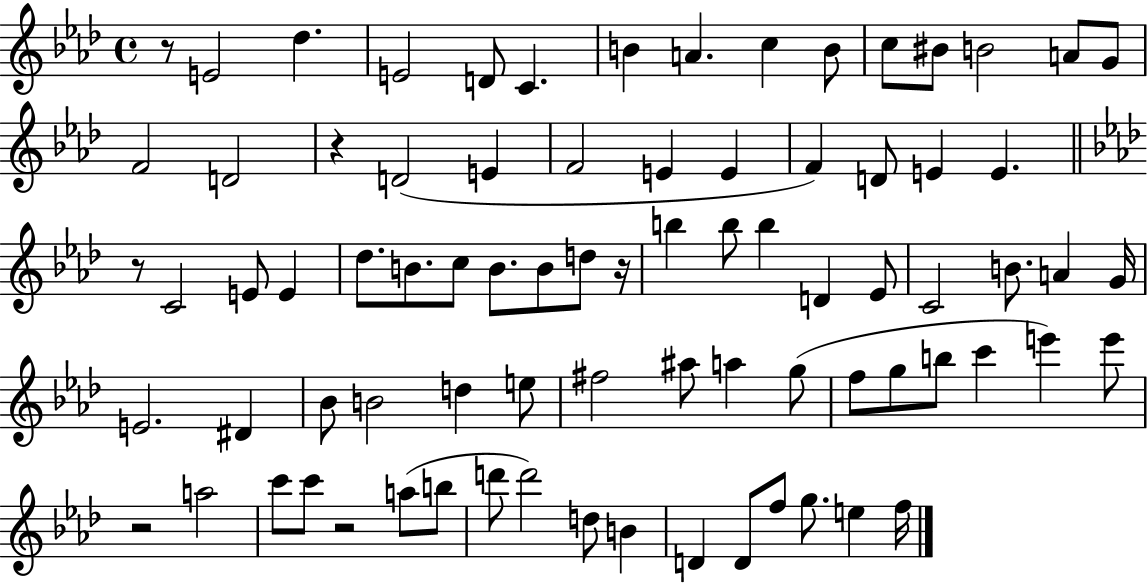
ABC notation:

X:1
T:
M:C
L:1/8
K:Ab
z =E4 d3 | =E4 =D C3 | =B2 =A3 c2 =B | c ^B =B4 =A G |
F4 =D4 | z2 (=D4 =E2 | F4 =E2 =E2 | F2) =D =E2 =E3 ||
K:Ab
z C4 =E =E2 | d3/2 =B3/2 c =B3/2 =B =d z/2 | =b2 =b =b2 =D2 E | C4 =B3/2 =A2 G/2 |
=E6 ^D2 | B =B4 =d2 =e | ^f4 ^a =a2 (g | f g =b c'2 =e'2) =e' |
z4 =a4 | c' c' z4 (=a =b | =d' =d'4) =d =B2 | =D2 =D f g3/2 =e2 f/2 |]